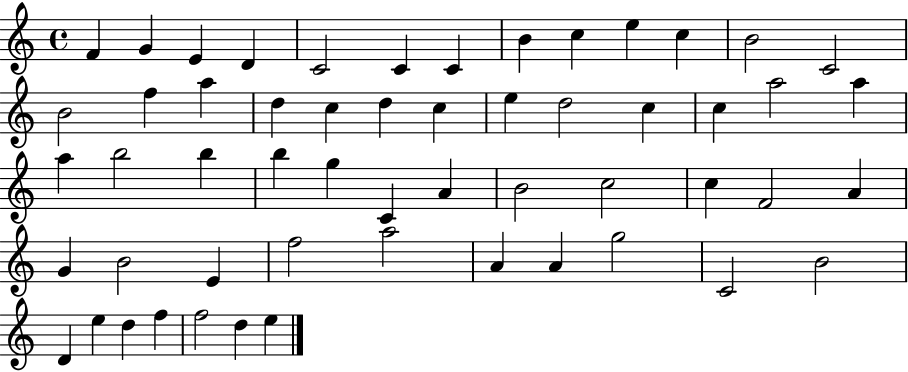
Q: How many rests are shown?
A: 0